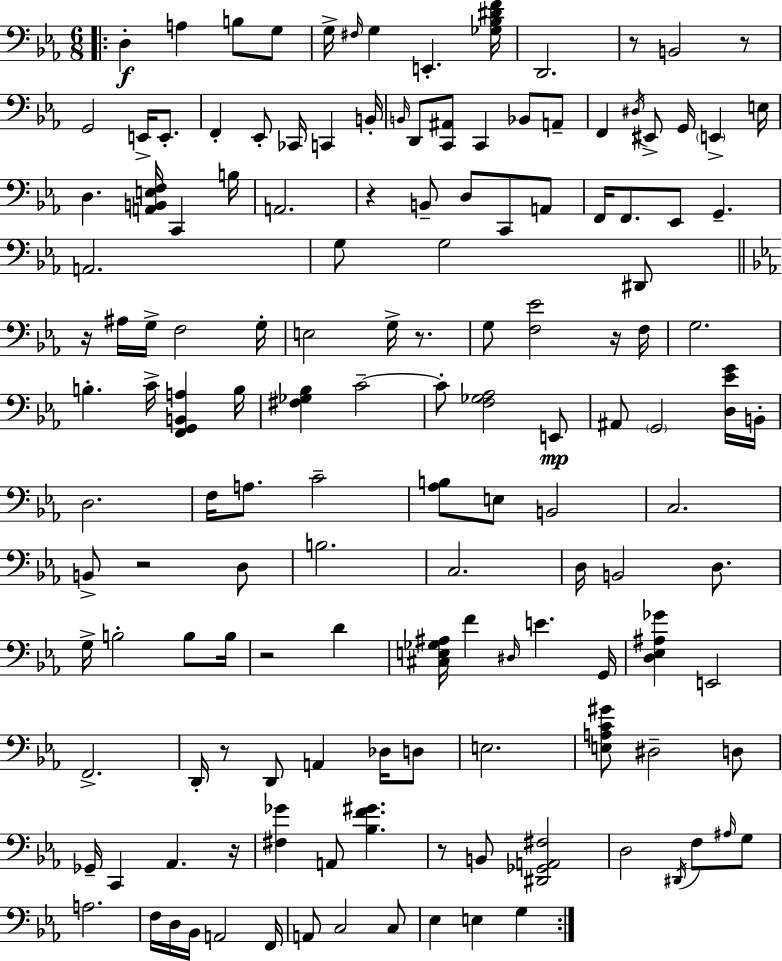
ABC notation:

X:1
T:
M:6/8
L:1/8
K:Eb clef=bass
|: !f!.D,2 =A,2 =B, G, | !accent!G,/2 {^F,/2} G,2 .=E,,3 [_G,B,^D=F]/2 | D,,6 | z =B,,4 z |
G,,4 !accent!=E,,/2 .=E,,3/2 | .F,,2 .E,, _C,,/2 =C,,2 .=B,,/2 | {=B,,/2} D,, [C,,^A,,] C,,2 _B,, !tenuto!=A,, | F,,2 {/^D,/2} !accent!^E,, G,,/2 !accent!=E,,2 =E,/2 |
D,3 [=A,,=B,,=E,F,]/2 C,,2 =B,/2 | =A,,6 | z2 !tenuto!=B,, D, C,, =A,, | F,,/2 F,,3/2 E,, !tenuto!G,,3 |
=A,,6 | G, G,4 ^D,, ||
K:Eb clef=bass
z/2 ^A,/2 !accent!G,/2 F,4 .G,/2 | =E,4 !accent!G,/2 z3/2 | G, [F,E]4 z/2 F,/2 | G,6 |
.=B,3 !accent!C/2 [F,,G,,=B,,=A,]2 =B,/2 | [^F,_G,B,]2 !tenuto!C4- | .C [F,_G,A,]4 !mp!=E,, | ^A,, G,,4 [D,EG]/2 .=B,,/2 |
D,6 | F,/2 =A,3/2 !tenuto!C4 | [A,=B,] =E, =B,,4 | C,6 |
!accent!=B,, z4 D, | =B,6 | C,6 | D,/2 =B,,4 D,3/2 |
!accent!G,/2 .=B,4 =B, =B,/2 | z4 D2 | [^C,=E,_G,^A,]/2 F2 {^D,/2} =E3 =G,,/2 | [D,E,^A,_G]2 =E,,4 |
!accent!F,,6 | .D,,/2 z D,, =A,,2 _D,/2 =D, | =E,6 | [=E,=A,C^G] !tenuto!^D,4 =D, |
!tenuto!_G,,/2 C,,2 A,,3 z/2 | [^F,_G]2 =A,, [B,=F^G]3 | z =B,, [^D,,_G,,=A,,^F,]4 | D,4 {/^D,,/2} F, {^A,/2} G, |
=A,6 | F,/2 D,/2 B,,/2 =A,,4 F,,/2 | =A,, C,4 C, | E,2 =E,2 G,2 :|